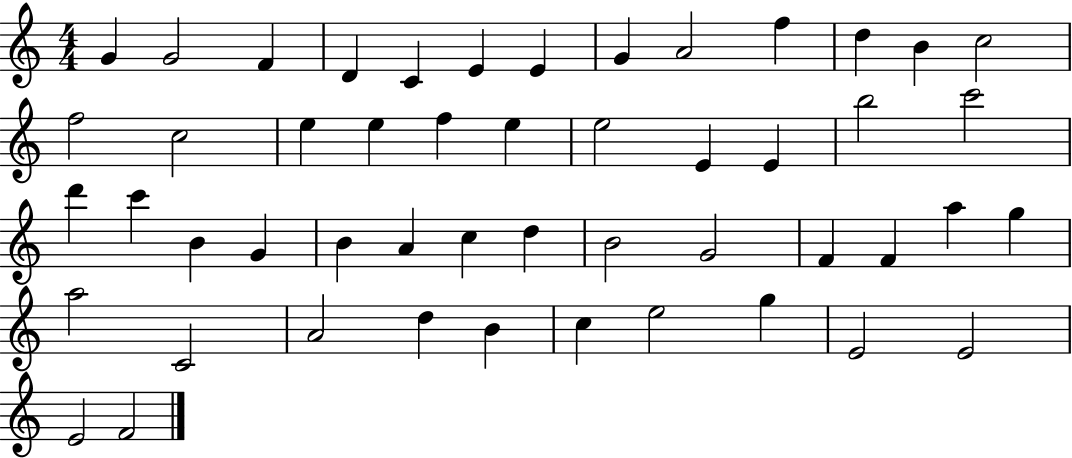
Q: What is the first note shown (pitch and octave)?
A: G4